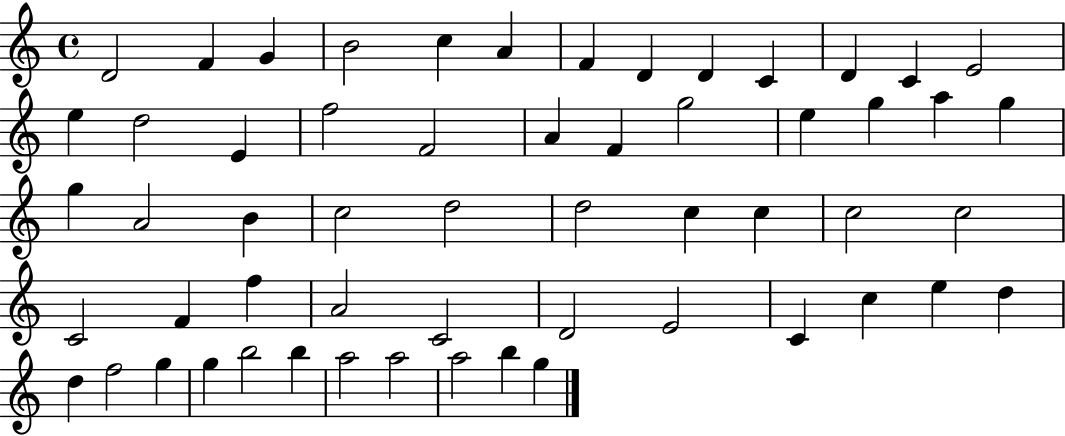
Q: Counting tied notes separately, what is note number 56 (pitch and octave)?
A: B5